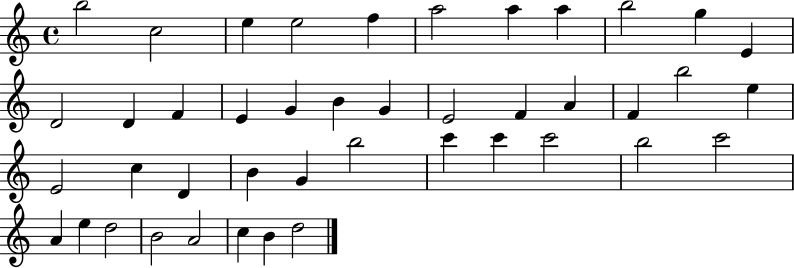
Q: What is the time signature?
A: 4/4